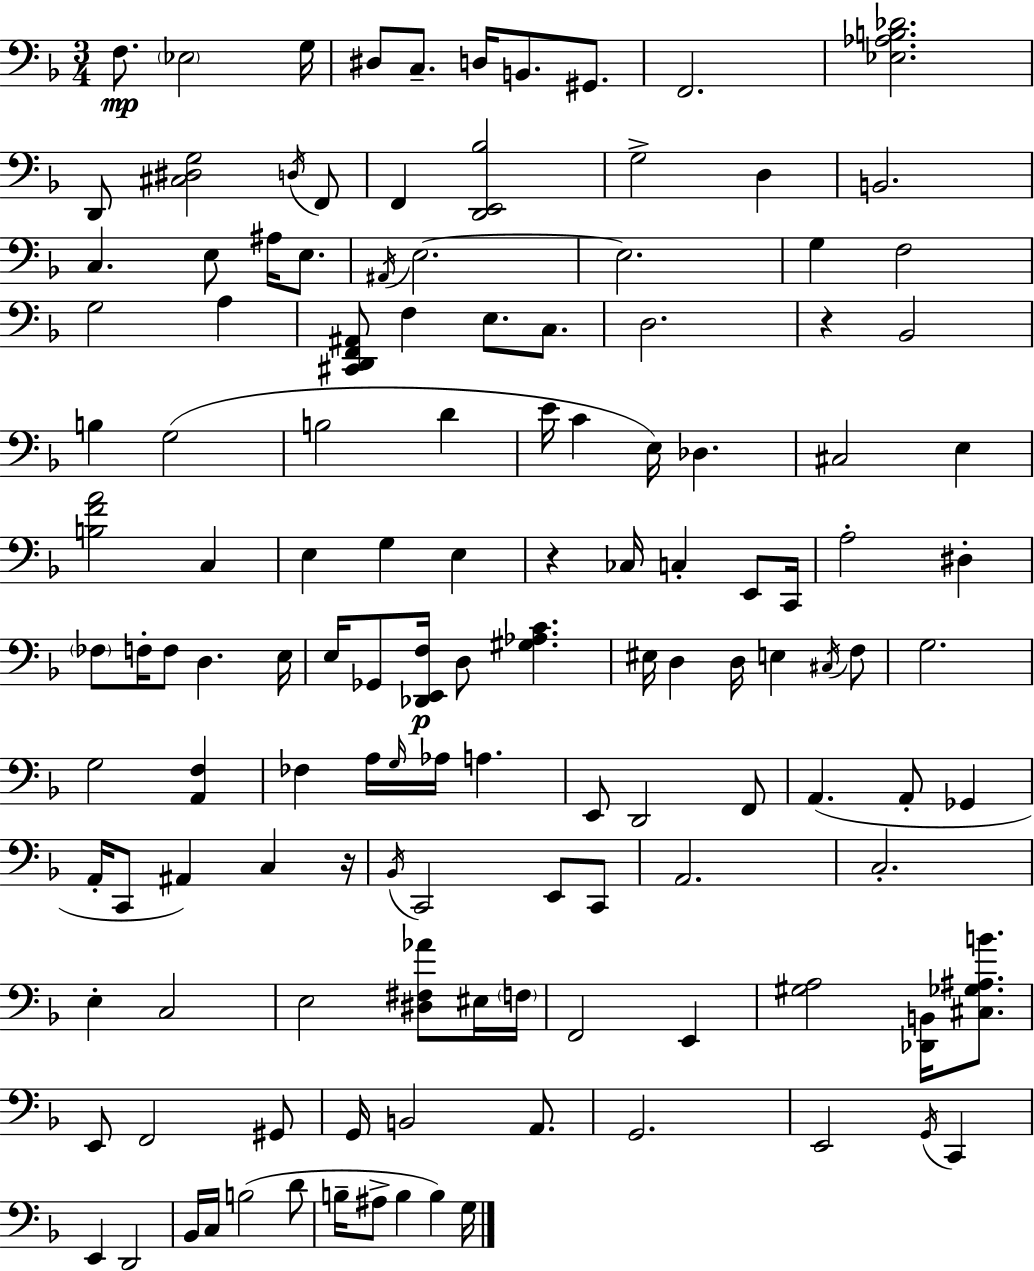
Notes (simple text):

F3/e. Eb3/h G3/s D#3/e C3/e. D3/s B2/e. G#2/e. F2/h. [Eb3,Ab3,B3,Db4]/h. D2/e [C#3,D#3,G3]/h {D3/s} F2/e F2/q [D2,E2,Bb3]/h G3/h D3/q B2/h. C3/q. E3/e A#3/s E3/e. {A#2/s} E3/h. E3/h. G3/q F3/h G3/h A3/q [C#2,D2,F2,A#2]/e F3/q E3/e. C3/e. D3/h. R/q Bb2/h B3/q G3/h B3/h D4/q E4/s C4/q E3/s Db3/q. C#3/h E3/q [B3,F4,A4]/h C3/q E3/q G3/q E3/q R/q Cb3/s C3/q E2/e C2/s A3/h D#3/q Fb3/e F3/s F3/e D3/q. E3/s E3/s Gb2/e [Db2,E2,F3]/s D3/e [G#3,Ab3,C4]/q. E#3/s D3/q D3/s E3/q {C#3/s} F3/e G3/h. G3/h [A2,F3]/q Fb3/q A3/s {G3/s} Ab3/s A3/q. E2/e D2/h F2/e A2/q. A2/e Gb2/q A2/s C2/e A#2/q C3/q R/s {Bb2/s} C2/h E2/e C2/e A2/h. C3/h. E3/q C3/h E3/h [D#3,F#3,Ab4]/e E#3/s F3/s F2/h E2/q [G#3,A3]/h [Db2,B2]/s [C#3,Gb3,A#3,B4]/e. E2/e F2/h G#2/e G2/s B2/h A2/e. G2/h. E2/h {G2/s} C2/q E2/q D2/h Bb2/s C3/s B3/h D4/e B3/s A#3/e B3/q B3/q G3/s